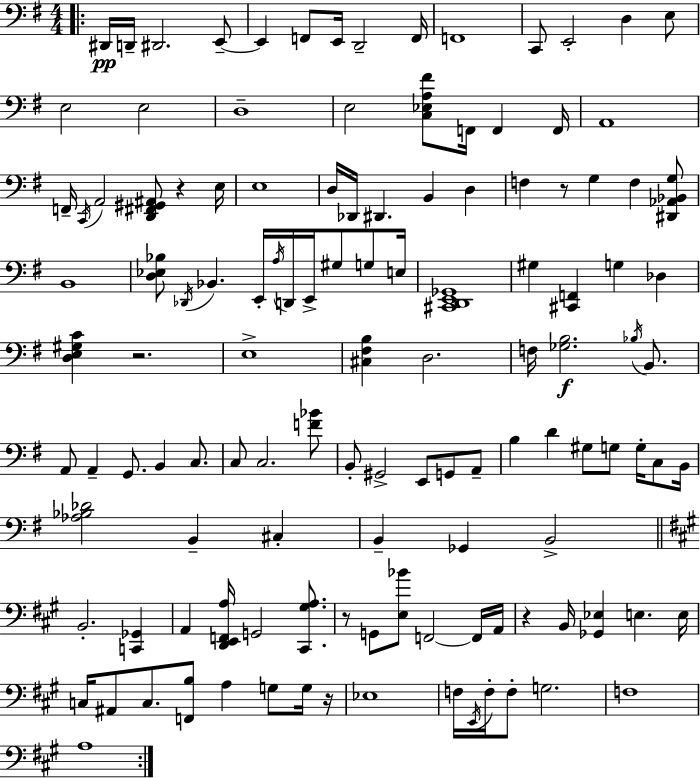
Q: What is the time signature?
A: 4/4